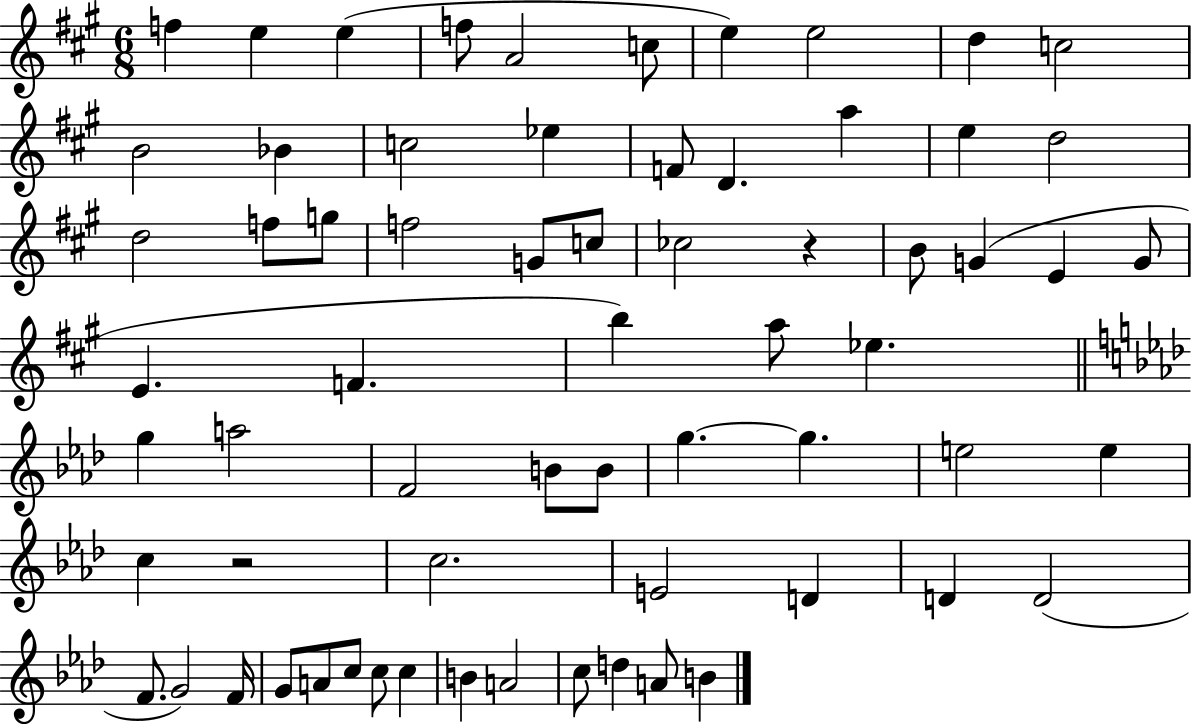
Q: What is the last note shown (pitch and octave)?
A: B4